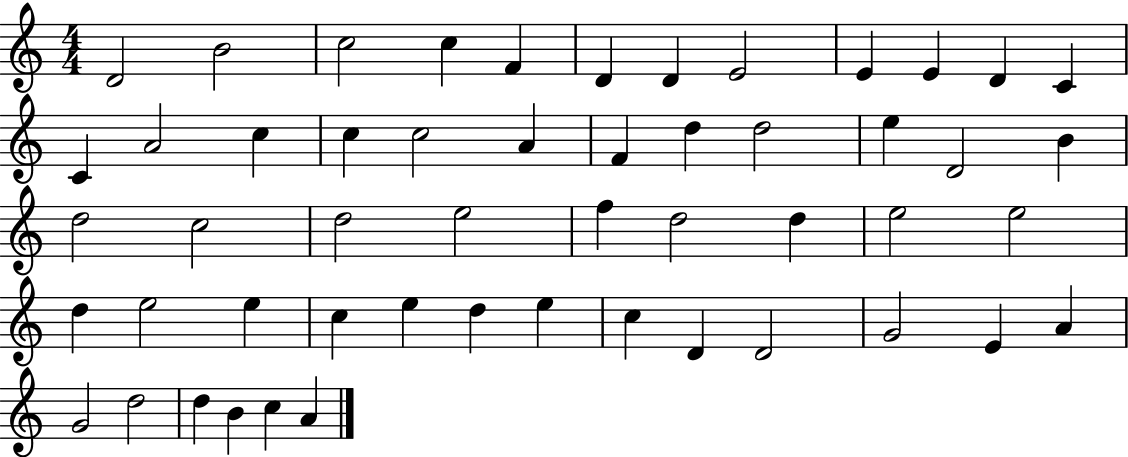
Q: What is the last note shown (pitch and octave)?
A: A4